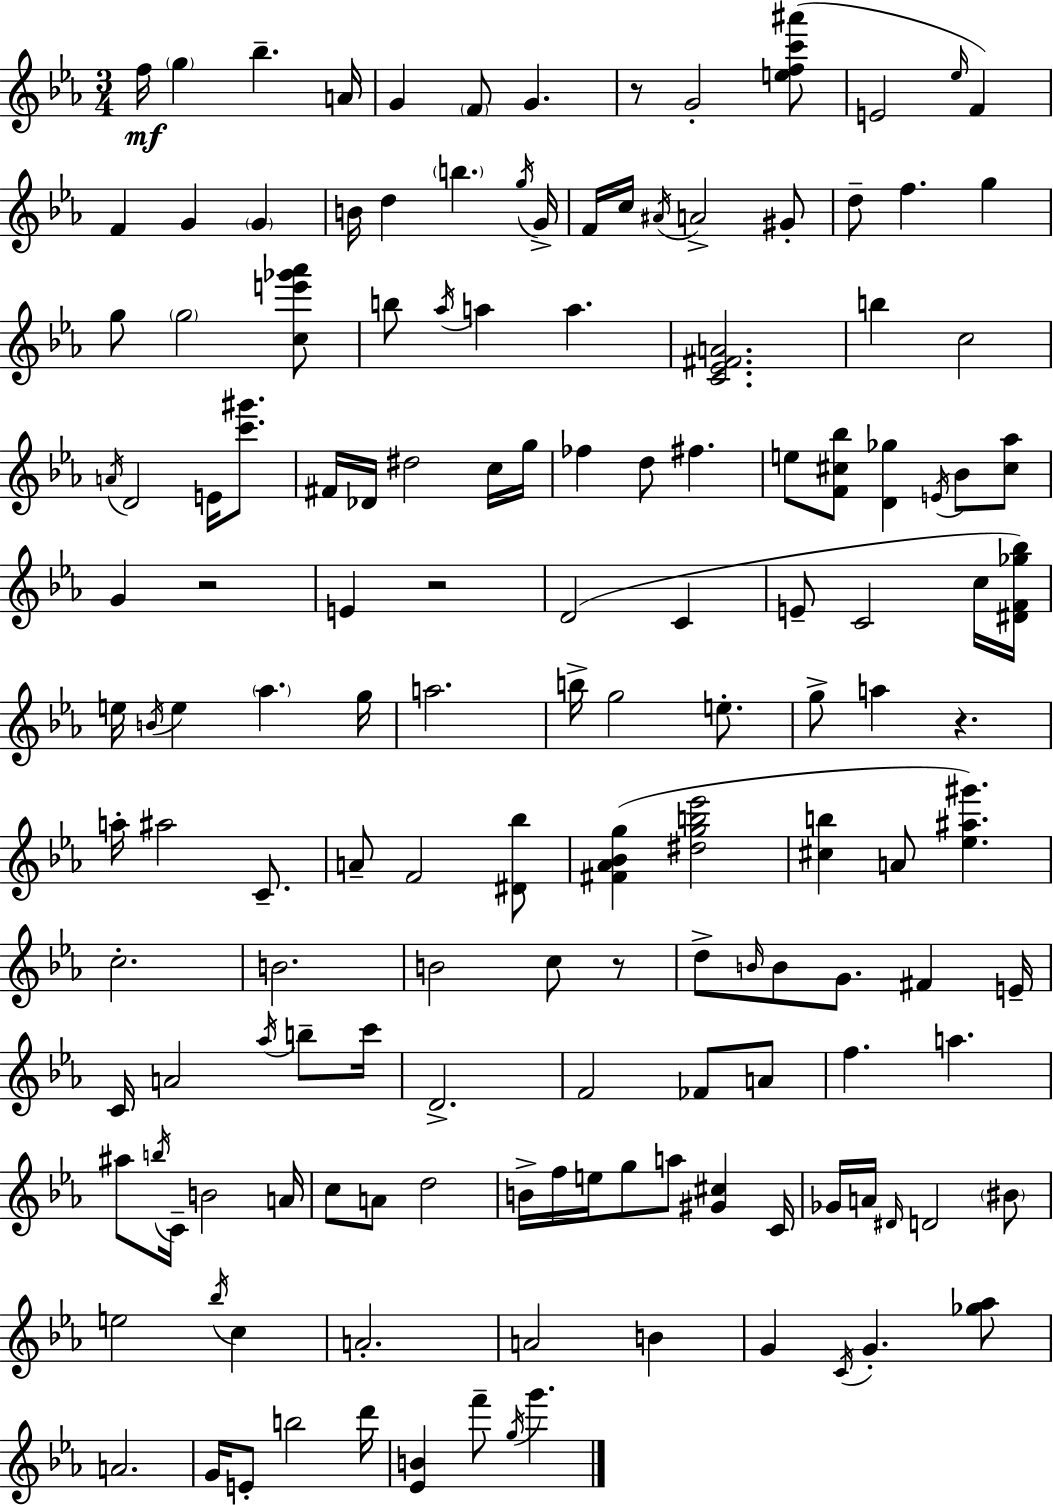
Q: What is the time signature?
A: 3/4